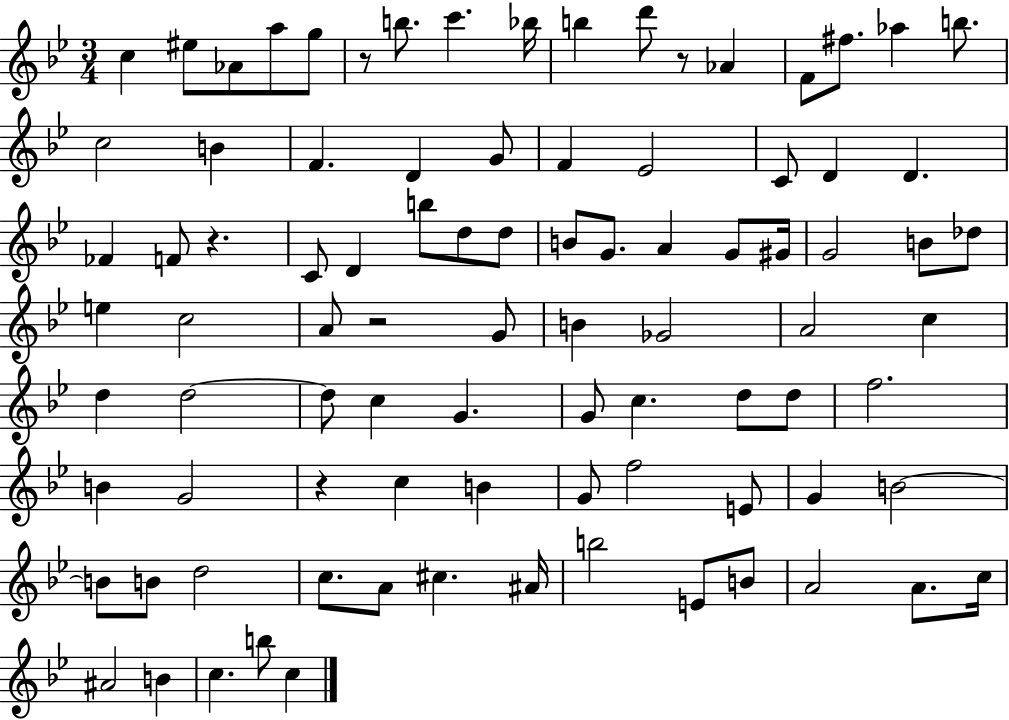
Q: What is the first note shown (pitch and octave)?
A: C5